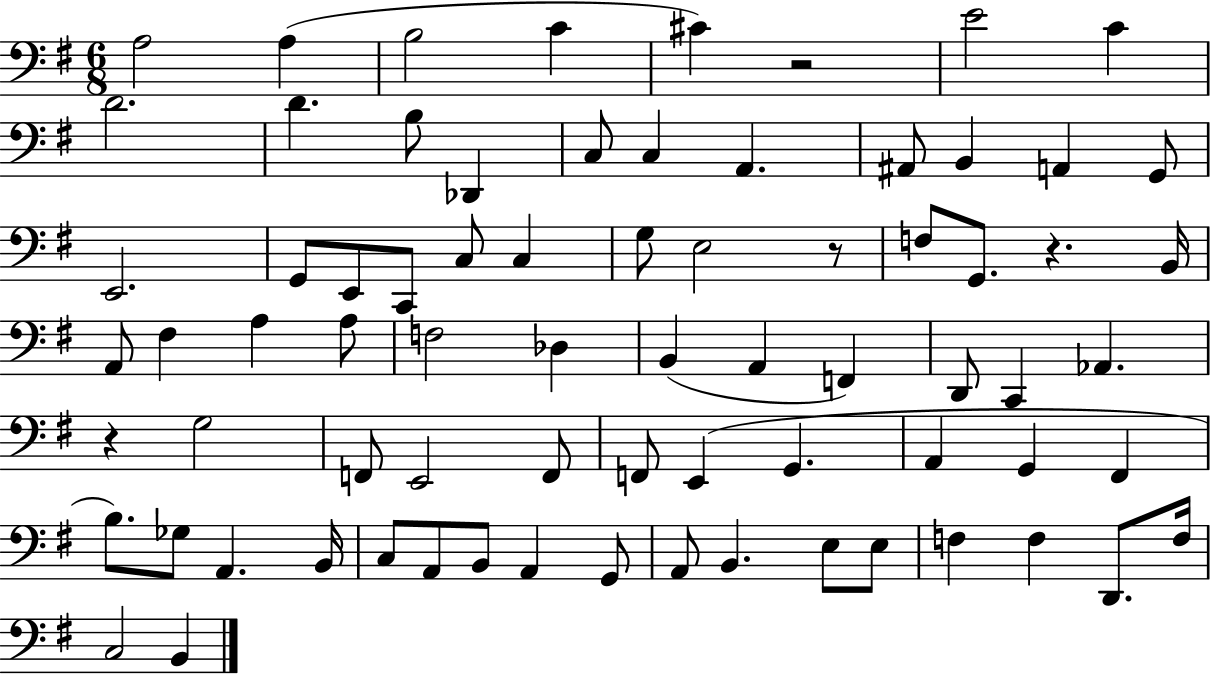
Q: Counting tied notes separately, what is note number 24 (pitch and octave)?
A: C3